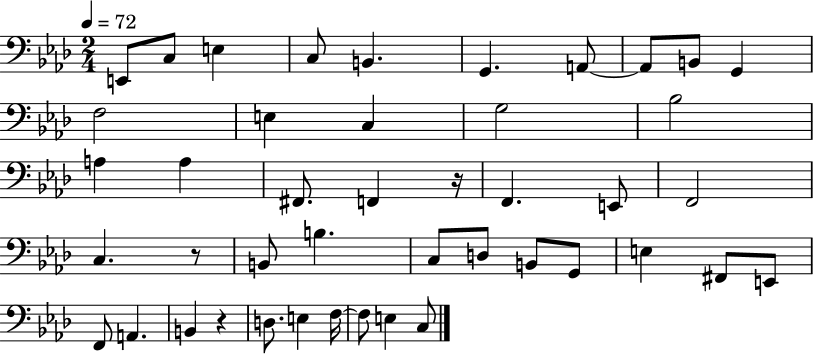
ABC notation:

X:1
T:
M:2/4
L:1/8
Q:1/4=72
K:Ab clef=bass
=E,, C, =E,2 | C, =B,,3 | G,,3 =A,,- | =A,, =B,, G,,2 |
F,4 | =E,2 C,2 | G,4 | B,4 |
=A,2 =A,2 | ^F,,3/2 =F,,2 z/2 | F,,3 =E,, | F,,4 |
C,3 z | =B,, =B,3 | C, =D, =B,, G,, | =E,2 ^F,, =E,, |
F,, =A,,3 | =B,,2 z2 | =D,3/2 =E,2 F,/2- | F, =E,2 C, |]